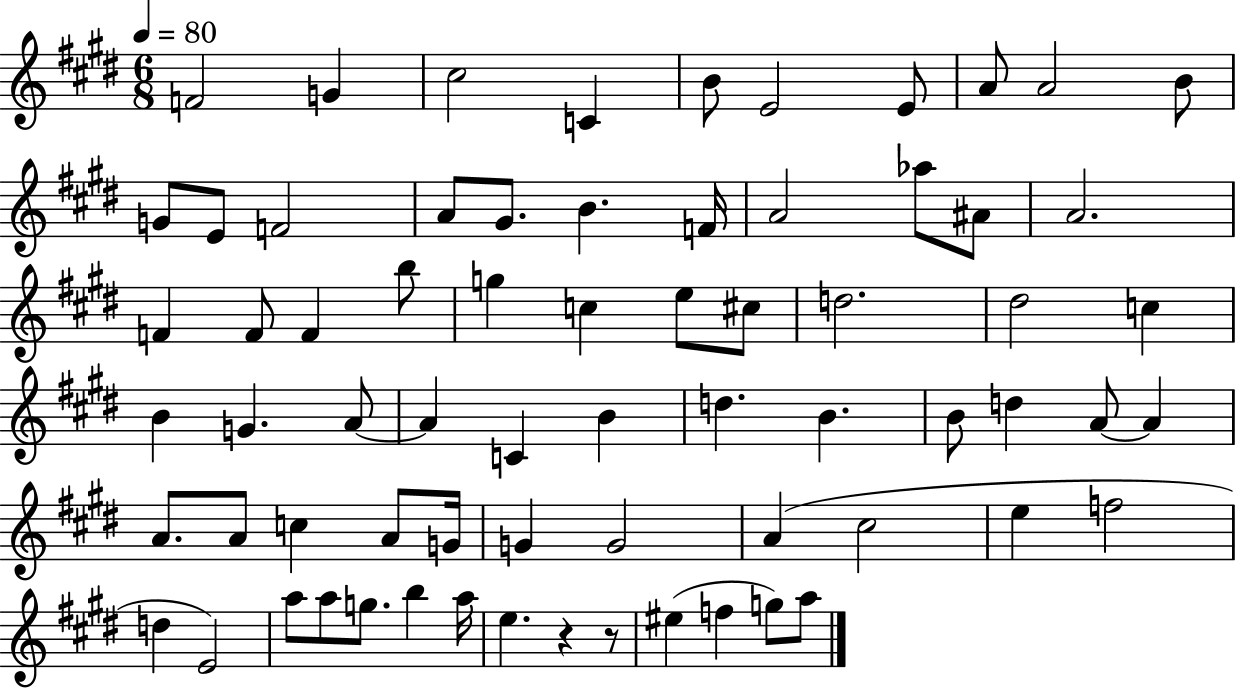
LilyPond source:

{
  \clef treble
  \numericTimeSignature
  \time 6/8
  \key e \major
  \tempo 4 = 80
  f'2 g'4 | cis''2 c'4 | b'8 e'2 e'8 | a'8 a'2 b'8 | \break g'8 e'8 f'2 | a'8 gis'8. b'4. f'16 | a'2 aes''8 ais'8 | a'2. | \break f'4 f'8 f'4 b''8 | g''4 c''4 e''8 cis''8 | d''2. | dis''2 c''4 | \break b'4 g'4. a'8~ | a'4 c'4 b'4 | d''4. b'4. | b'8 d''4 a'8~ a'4 | \break a'8. a'8 c''4 a'8 g'16 | g'4 g'2 | a'4( cis''2 | e''4 f''2 | \break d''4 e'2) | a''8 a''8 g''8. b''4 a''16 | e''4. r4 r8 | eis''4( f''4 g''8) a''8 | \break \bar "|."
}